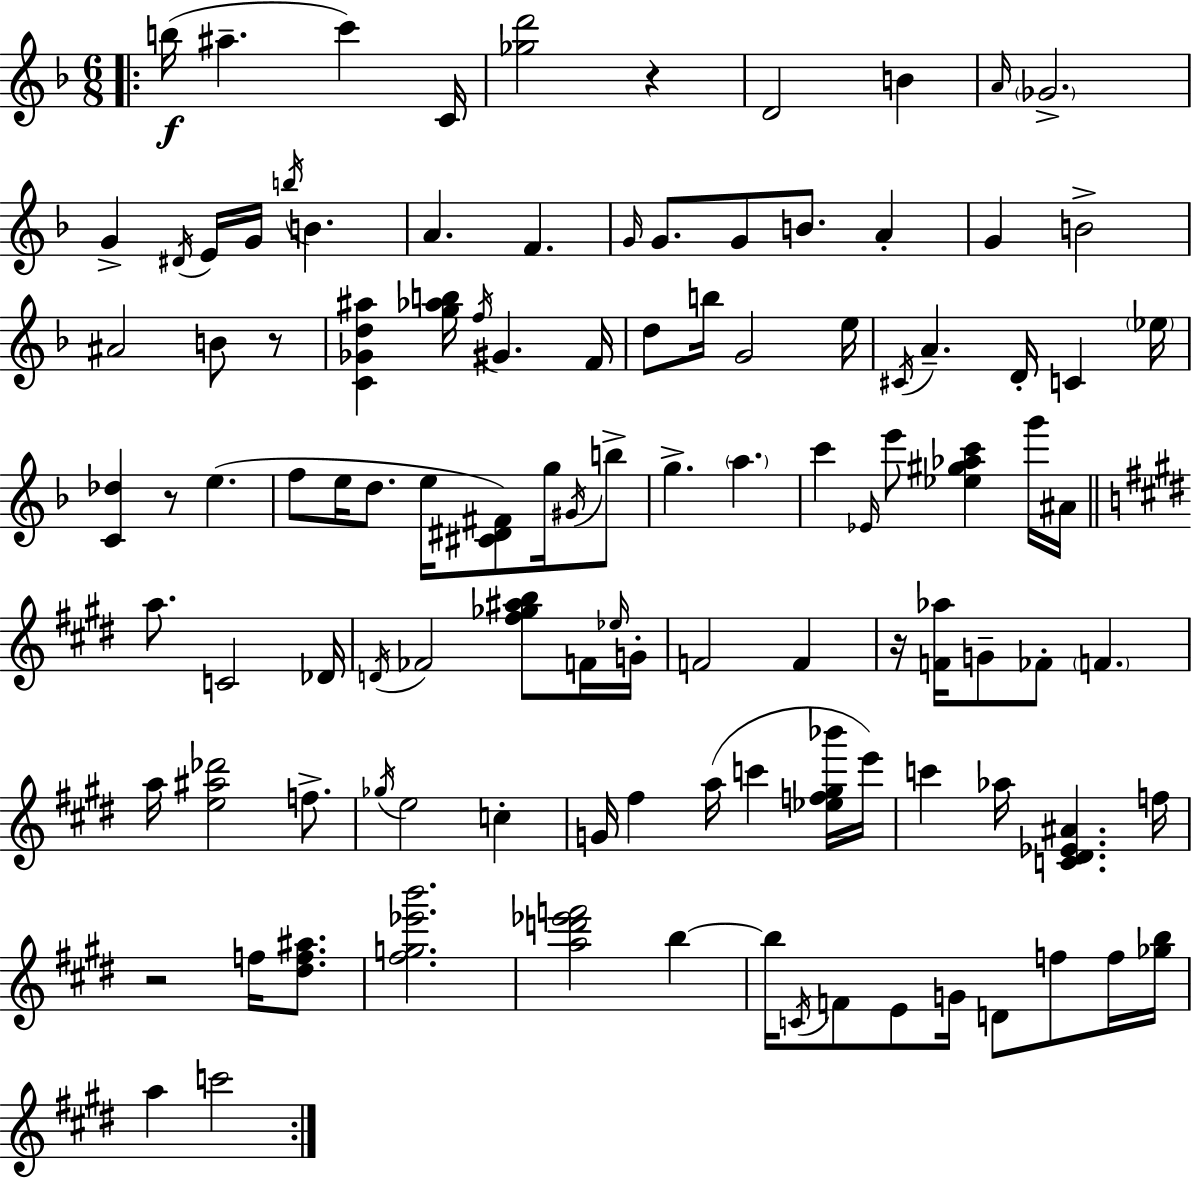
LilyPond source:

{
  \clef treble
  \numericTimeSignature
  \time 6/8
  \key f \major
  \repeat volta 2 { \bar ".|:" b''16(\f ais''4.-- c'''4) c'16 | <ges'' d'''>2 r4 | d'2 b'4 | \grace { a'16 } \parenthesize ges'2.-> | \break g'4-> \acciaccatura { dis'16 } e'16 g'16 \acciaccatura { b''16 } b'4. | a'4. f'4. | \grace { g'16 } g'8. g'8 b'8. a'4-. | g'4 b'2-> | \break ais'2 b'8 r8 | <c' ges' d'' ais''>4 <g'' aes'' b''>16 \acciaccatura { f''16 } gis'4. f'16 | d''8 b''16 g'2 e''16 | \acciaccatura { cis'16 } a'4.-- d'16-. c'4 \parenthesize ees''16 | \break <c' des''>4 r8 e''4.( | f''8 e''16 d''8. e''16 <cis' dis' fis'>8) g''16 \acciaccatura { gis'16 } b''8-> | g''4.-> \parenthesize a''4. | c'''4 \grace { ees'16 } e'''8 <ees'' gis'' aes'' c'''>4 g'''16 ais'16 | \break \bar "||" \break \key e \major a''8. c'2 des'16 | \acciaccatura { d'16 } fes'2 <fis'' ges'' ais'' b''>8 f'16 \grace { ees''16 } g'16-. | f'2 f'4 | r16 <f' aes''>16 g'8-- fes'8-. \parenthesize f'4. | \break a''16 <e'' ais'' des'''>2 f''8.-> | \acciaccatura { ges''16 } e''2 c''4-. | g'16 fis''4 a''16( c'''4 <ees'' f'' gis'' bes'''>16 e'''16) | c'''4 aes''16 <c' dis' ees' ais'>4. f''16 | \break r2 f''16 <dis'' f'' ais''>8. | <fis'' g'' ees''' b'''>2. | <a'' d''' ees''' f'''>2 b''4~ | b''16 \acciaccatura { c'16 } f'8 e'8 g'16 d'8 f''8 f''16 <ges'' b''>16 | \break a''4 c'''2 | }
}